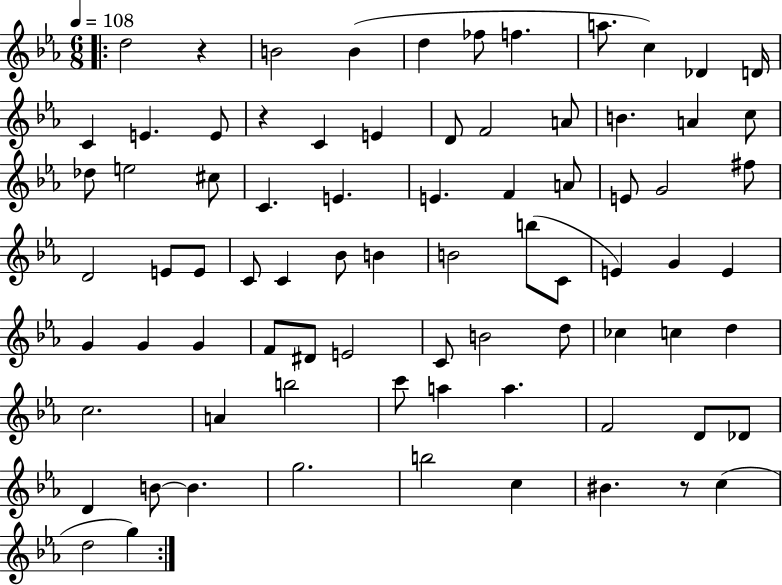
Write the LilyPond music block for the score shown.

{
  \clef treble
  \numericTimeSignature
  \time 6/8
  \key ees \major
  \tempo 4 = 108
  \repeat volta 2 { \bar ".|:" d''2 r4 | b'2 b'4( | d''4 fes''8 f''4. | a''8. c''4) des'4 d'16 | \break c'4 e'4. e'8 | r4 c'4 e'4 | d'8 f'2 a'8 | b'4. a'4 c''8 | \break des''8 e''2 cis''8 | c'4. e'4. | e'4. f'4 a'8 | e'8 g'2 fis''8 | \break d'2 e'8 e'8 | c'8 c'4 bes'8 b'4 | b'2 b''8( c'8 | e'4) g'4 e'4 | \break g'4 g'4 g'4 | f'8 dis'8 e'2 | c'8 b'2 d''8 | ces''4 c''4 d''4 | \break c''2. | a'4 b''2 | c'''8 a''4 a''4. | f'2 d'8 des'8 | \break d'4 b'8~ b'4. | g''2. | b''2 c''4 | bis'4. r8 c''4( | \break d''2 g''4) | }
}